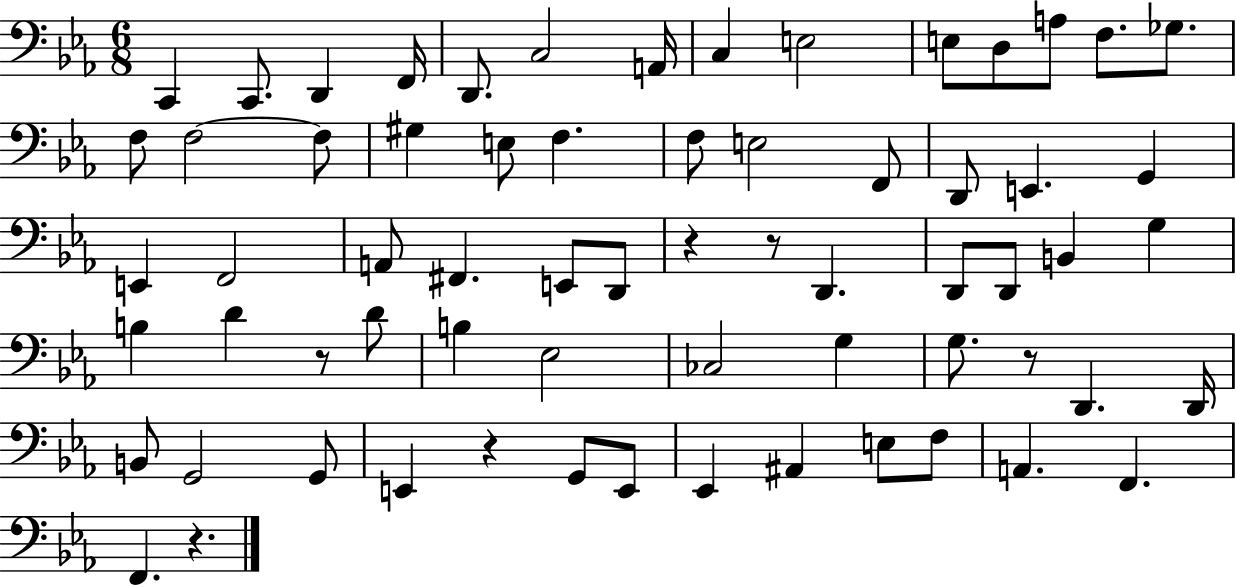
X:1
T:
M:6/8
L:1/8
K:Eb clef=bass
C,,2 C,,3/2 D,,2 F,,/2 | D,,3/2 C,4 =A,,/2 | C,2 =E,4 | =E, D, =A, F,3/2 _G,3/2 |
F, F,4- F, | ^G,2 =E, F,3 | F, =E,4 F,, | D,, =E,,3 G,,2 |
=E,,2 F,,4 | =A,, ^F,,3 =E,, D,, | z2 z D,,3 | D,, D,, =B,,2 G,2 |
=B,2 D2 z D | =B,2 E,4 | _C,4 G,2 | G,3/2 z D,,3 D,,/2 |
=B,, G,,4 G,, | =E,,2 z2 G,, =E,, | E,,2 ^A,,2 =E, F, | =A,,3 F,,3 |
F,,3 z3 |]